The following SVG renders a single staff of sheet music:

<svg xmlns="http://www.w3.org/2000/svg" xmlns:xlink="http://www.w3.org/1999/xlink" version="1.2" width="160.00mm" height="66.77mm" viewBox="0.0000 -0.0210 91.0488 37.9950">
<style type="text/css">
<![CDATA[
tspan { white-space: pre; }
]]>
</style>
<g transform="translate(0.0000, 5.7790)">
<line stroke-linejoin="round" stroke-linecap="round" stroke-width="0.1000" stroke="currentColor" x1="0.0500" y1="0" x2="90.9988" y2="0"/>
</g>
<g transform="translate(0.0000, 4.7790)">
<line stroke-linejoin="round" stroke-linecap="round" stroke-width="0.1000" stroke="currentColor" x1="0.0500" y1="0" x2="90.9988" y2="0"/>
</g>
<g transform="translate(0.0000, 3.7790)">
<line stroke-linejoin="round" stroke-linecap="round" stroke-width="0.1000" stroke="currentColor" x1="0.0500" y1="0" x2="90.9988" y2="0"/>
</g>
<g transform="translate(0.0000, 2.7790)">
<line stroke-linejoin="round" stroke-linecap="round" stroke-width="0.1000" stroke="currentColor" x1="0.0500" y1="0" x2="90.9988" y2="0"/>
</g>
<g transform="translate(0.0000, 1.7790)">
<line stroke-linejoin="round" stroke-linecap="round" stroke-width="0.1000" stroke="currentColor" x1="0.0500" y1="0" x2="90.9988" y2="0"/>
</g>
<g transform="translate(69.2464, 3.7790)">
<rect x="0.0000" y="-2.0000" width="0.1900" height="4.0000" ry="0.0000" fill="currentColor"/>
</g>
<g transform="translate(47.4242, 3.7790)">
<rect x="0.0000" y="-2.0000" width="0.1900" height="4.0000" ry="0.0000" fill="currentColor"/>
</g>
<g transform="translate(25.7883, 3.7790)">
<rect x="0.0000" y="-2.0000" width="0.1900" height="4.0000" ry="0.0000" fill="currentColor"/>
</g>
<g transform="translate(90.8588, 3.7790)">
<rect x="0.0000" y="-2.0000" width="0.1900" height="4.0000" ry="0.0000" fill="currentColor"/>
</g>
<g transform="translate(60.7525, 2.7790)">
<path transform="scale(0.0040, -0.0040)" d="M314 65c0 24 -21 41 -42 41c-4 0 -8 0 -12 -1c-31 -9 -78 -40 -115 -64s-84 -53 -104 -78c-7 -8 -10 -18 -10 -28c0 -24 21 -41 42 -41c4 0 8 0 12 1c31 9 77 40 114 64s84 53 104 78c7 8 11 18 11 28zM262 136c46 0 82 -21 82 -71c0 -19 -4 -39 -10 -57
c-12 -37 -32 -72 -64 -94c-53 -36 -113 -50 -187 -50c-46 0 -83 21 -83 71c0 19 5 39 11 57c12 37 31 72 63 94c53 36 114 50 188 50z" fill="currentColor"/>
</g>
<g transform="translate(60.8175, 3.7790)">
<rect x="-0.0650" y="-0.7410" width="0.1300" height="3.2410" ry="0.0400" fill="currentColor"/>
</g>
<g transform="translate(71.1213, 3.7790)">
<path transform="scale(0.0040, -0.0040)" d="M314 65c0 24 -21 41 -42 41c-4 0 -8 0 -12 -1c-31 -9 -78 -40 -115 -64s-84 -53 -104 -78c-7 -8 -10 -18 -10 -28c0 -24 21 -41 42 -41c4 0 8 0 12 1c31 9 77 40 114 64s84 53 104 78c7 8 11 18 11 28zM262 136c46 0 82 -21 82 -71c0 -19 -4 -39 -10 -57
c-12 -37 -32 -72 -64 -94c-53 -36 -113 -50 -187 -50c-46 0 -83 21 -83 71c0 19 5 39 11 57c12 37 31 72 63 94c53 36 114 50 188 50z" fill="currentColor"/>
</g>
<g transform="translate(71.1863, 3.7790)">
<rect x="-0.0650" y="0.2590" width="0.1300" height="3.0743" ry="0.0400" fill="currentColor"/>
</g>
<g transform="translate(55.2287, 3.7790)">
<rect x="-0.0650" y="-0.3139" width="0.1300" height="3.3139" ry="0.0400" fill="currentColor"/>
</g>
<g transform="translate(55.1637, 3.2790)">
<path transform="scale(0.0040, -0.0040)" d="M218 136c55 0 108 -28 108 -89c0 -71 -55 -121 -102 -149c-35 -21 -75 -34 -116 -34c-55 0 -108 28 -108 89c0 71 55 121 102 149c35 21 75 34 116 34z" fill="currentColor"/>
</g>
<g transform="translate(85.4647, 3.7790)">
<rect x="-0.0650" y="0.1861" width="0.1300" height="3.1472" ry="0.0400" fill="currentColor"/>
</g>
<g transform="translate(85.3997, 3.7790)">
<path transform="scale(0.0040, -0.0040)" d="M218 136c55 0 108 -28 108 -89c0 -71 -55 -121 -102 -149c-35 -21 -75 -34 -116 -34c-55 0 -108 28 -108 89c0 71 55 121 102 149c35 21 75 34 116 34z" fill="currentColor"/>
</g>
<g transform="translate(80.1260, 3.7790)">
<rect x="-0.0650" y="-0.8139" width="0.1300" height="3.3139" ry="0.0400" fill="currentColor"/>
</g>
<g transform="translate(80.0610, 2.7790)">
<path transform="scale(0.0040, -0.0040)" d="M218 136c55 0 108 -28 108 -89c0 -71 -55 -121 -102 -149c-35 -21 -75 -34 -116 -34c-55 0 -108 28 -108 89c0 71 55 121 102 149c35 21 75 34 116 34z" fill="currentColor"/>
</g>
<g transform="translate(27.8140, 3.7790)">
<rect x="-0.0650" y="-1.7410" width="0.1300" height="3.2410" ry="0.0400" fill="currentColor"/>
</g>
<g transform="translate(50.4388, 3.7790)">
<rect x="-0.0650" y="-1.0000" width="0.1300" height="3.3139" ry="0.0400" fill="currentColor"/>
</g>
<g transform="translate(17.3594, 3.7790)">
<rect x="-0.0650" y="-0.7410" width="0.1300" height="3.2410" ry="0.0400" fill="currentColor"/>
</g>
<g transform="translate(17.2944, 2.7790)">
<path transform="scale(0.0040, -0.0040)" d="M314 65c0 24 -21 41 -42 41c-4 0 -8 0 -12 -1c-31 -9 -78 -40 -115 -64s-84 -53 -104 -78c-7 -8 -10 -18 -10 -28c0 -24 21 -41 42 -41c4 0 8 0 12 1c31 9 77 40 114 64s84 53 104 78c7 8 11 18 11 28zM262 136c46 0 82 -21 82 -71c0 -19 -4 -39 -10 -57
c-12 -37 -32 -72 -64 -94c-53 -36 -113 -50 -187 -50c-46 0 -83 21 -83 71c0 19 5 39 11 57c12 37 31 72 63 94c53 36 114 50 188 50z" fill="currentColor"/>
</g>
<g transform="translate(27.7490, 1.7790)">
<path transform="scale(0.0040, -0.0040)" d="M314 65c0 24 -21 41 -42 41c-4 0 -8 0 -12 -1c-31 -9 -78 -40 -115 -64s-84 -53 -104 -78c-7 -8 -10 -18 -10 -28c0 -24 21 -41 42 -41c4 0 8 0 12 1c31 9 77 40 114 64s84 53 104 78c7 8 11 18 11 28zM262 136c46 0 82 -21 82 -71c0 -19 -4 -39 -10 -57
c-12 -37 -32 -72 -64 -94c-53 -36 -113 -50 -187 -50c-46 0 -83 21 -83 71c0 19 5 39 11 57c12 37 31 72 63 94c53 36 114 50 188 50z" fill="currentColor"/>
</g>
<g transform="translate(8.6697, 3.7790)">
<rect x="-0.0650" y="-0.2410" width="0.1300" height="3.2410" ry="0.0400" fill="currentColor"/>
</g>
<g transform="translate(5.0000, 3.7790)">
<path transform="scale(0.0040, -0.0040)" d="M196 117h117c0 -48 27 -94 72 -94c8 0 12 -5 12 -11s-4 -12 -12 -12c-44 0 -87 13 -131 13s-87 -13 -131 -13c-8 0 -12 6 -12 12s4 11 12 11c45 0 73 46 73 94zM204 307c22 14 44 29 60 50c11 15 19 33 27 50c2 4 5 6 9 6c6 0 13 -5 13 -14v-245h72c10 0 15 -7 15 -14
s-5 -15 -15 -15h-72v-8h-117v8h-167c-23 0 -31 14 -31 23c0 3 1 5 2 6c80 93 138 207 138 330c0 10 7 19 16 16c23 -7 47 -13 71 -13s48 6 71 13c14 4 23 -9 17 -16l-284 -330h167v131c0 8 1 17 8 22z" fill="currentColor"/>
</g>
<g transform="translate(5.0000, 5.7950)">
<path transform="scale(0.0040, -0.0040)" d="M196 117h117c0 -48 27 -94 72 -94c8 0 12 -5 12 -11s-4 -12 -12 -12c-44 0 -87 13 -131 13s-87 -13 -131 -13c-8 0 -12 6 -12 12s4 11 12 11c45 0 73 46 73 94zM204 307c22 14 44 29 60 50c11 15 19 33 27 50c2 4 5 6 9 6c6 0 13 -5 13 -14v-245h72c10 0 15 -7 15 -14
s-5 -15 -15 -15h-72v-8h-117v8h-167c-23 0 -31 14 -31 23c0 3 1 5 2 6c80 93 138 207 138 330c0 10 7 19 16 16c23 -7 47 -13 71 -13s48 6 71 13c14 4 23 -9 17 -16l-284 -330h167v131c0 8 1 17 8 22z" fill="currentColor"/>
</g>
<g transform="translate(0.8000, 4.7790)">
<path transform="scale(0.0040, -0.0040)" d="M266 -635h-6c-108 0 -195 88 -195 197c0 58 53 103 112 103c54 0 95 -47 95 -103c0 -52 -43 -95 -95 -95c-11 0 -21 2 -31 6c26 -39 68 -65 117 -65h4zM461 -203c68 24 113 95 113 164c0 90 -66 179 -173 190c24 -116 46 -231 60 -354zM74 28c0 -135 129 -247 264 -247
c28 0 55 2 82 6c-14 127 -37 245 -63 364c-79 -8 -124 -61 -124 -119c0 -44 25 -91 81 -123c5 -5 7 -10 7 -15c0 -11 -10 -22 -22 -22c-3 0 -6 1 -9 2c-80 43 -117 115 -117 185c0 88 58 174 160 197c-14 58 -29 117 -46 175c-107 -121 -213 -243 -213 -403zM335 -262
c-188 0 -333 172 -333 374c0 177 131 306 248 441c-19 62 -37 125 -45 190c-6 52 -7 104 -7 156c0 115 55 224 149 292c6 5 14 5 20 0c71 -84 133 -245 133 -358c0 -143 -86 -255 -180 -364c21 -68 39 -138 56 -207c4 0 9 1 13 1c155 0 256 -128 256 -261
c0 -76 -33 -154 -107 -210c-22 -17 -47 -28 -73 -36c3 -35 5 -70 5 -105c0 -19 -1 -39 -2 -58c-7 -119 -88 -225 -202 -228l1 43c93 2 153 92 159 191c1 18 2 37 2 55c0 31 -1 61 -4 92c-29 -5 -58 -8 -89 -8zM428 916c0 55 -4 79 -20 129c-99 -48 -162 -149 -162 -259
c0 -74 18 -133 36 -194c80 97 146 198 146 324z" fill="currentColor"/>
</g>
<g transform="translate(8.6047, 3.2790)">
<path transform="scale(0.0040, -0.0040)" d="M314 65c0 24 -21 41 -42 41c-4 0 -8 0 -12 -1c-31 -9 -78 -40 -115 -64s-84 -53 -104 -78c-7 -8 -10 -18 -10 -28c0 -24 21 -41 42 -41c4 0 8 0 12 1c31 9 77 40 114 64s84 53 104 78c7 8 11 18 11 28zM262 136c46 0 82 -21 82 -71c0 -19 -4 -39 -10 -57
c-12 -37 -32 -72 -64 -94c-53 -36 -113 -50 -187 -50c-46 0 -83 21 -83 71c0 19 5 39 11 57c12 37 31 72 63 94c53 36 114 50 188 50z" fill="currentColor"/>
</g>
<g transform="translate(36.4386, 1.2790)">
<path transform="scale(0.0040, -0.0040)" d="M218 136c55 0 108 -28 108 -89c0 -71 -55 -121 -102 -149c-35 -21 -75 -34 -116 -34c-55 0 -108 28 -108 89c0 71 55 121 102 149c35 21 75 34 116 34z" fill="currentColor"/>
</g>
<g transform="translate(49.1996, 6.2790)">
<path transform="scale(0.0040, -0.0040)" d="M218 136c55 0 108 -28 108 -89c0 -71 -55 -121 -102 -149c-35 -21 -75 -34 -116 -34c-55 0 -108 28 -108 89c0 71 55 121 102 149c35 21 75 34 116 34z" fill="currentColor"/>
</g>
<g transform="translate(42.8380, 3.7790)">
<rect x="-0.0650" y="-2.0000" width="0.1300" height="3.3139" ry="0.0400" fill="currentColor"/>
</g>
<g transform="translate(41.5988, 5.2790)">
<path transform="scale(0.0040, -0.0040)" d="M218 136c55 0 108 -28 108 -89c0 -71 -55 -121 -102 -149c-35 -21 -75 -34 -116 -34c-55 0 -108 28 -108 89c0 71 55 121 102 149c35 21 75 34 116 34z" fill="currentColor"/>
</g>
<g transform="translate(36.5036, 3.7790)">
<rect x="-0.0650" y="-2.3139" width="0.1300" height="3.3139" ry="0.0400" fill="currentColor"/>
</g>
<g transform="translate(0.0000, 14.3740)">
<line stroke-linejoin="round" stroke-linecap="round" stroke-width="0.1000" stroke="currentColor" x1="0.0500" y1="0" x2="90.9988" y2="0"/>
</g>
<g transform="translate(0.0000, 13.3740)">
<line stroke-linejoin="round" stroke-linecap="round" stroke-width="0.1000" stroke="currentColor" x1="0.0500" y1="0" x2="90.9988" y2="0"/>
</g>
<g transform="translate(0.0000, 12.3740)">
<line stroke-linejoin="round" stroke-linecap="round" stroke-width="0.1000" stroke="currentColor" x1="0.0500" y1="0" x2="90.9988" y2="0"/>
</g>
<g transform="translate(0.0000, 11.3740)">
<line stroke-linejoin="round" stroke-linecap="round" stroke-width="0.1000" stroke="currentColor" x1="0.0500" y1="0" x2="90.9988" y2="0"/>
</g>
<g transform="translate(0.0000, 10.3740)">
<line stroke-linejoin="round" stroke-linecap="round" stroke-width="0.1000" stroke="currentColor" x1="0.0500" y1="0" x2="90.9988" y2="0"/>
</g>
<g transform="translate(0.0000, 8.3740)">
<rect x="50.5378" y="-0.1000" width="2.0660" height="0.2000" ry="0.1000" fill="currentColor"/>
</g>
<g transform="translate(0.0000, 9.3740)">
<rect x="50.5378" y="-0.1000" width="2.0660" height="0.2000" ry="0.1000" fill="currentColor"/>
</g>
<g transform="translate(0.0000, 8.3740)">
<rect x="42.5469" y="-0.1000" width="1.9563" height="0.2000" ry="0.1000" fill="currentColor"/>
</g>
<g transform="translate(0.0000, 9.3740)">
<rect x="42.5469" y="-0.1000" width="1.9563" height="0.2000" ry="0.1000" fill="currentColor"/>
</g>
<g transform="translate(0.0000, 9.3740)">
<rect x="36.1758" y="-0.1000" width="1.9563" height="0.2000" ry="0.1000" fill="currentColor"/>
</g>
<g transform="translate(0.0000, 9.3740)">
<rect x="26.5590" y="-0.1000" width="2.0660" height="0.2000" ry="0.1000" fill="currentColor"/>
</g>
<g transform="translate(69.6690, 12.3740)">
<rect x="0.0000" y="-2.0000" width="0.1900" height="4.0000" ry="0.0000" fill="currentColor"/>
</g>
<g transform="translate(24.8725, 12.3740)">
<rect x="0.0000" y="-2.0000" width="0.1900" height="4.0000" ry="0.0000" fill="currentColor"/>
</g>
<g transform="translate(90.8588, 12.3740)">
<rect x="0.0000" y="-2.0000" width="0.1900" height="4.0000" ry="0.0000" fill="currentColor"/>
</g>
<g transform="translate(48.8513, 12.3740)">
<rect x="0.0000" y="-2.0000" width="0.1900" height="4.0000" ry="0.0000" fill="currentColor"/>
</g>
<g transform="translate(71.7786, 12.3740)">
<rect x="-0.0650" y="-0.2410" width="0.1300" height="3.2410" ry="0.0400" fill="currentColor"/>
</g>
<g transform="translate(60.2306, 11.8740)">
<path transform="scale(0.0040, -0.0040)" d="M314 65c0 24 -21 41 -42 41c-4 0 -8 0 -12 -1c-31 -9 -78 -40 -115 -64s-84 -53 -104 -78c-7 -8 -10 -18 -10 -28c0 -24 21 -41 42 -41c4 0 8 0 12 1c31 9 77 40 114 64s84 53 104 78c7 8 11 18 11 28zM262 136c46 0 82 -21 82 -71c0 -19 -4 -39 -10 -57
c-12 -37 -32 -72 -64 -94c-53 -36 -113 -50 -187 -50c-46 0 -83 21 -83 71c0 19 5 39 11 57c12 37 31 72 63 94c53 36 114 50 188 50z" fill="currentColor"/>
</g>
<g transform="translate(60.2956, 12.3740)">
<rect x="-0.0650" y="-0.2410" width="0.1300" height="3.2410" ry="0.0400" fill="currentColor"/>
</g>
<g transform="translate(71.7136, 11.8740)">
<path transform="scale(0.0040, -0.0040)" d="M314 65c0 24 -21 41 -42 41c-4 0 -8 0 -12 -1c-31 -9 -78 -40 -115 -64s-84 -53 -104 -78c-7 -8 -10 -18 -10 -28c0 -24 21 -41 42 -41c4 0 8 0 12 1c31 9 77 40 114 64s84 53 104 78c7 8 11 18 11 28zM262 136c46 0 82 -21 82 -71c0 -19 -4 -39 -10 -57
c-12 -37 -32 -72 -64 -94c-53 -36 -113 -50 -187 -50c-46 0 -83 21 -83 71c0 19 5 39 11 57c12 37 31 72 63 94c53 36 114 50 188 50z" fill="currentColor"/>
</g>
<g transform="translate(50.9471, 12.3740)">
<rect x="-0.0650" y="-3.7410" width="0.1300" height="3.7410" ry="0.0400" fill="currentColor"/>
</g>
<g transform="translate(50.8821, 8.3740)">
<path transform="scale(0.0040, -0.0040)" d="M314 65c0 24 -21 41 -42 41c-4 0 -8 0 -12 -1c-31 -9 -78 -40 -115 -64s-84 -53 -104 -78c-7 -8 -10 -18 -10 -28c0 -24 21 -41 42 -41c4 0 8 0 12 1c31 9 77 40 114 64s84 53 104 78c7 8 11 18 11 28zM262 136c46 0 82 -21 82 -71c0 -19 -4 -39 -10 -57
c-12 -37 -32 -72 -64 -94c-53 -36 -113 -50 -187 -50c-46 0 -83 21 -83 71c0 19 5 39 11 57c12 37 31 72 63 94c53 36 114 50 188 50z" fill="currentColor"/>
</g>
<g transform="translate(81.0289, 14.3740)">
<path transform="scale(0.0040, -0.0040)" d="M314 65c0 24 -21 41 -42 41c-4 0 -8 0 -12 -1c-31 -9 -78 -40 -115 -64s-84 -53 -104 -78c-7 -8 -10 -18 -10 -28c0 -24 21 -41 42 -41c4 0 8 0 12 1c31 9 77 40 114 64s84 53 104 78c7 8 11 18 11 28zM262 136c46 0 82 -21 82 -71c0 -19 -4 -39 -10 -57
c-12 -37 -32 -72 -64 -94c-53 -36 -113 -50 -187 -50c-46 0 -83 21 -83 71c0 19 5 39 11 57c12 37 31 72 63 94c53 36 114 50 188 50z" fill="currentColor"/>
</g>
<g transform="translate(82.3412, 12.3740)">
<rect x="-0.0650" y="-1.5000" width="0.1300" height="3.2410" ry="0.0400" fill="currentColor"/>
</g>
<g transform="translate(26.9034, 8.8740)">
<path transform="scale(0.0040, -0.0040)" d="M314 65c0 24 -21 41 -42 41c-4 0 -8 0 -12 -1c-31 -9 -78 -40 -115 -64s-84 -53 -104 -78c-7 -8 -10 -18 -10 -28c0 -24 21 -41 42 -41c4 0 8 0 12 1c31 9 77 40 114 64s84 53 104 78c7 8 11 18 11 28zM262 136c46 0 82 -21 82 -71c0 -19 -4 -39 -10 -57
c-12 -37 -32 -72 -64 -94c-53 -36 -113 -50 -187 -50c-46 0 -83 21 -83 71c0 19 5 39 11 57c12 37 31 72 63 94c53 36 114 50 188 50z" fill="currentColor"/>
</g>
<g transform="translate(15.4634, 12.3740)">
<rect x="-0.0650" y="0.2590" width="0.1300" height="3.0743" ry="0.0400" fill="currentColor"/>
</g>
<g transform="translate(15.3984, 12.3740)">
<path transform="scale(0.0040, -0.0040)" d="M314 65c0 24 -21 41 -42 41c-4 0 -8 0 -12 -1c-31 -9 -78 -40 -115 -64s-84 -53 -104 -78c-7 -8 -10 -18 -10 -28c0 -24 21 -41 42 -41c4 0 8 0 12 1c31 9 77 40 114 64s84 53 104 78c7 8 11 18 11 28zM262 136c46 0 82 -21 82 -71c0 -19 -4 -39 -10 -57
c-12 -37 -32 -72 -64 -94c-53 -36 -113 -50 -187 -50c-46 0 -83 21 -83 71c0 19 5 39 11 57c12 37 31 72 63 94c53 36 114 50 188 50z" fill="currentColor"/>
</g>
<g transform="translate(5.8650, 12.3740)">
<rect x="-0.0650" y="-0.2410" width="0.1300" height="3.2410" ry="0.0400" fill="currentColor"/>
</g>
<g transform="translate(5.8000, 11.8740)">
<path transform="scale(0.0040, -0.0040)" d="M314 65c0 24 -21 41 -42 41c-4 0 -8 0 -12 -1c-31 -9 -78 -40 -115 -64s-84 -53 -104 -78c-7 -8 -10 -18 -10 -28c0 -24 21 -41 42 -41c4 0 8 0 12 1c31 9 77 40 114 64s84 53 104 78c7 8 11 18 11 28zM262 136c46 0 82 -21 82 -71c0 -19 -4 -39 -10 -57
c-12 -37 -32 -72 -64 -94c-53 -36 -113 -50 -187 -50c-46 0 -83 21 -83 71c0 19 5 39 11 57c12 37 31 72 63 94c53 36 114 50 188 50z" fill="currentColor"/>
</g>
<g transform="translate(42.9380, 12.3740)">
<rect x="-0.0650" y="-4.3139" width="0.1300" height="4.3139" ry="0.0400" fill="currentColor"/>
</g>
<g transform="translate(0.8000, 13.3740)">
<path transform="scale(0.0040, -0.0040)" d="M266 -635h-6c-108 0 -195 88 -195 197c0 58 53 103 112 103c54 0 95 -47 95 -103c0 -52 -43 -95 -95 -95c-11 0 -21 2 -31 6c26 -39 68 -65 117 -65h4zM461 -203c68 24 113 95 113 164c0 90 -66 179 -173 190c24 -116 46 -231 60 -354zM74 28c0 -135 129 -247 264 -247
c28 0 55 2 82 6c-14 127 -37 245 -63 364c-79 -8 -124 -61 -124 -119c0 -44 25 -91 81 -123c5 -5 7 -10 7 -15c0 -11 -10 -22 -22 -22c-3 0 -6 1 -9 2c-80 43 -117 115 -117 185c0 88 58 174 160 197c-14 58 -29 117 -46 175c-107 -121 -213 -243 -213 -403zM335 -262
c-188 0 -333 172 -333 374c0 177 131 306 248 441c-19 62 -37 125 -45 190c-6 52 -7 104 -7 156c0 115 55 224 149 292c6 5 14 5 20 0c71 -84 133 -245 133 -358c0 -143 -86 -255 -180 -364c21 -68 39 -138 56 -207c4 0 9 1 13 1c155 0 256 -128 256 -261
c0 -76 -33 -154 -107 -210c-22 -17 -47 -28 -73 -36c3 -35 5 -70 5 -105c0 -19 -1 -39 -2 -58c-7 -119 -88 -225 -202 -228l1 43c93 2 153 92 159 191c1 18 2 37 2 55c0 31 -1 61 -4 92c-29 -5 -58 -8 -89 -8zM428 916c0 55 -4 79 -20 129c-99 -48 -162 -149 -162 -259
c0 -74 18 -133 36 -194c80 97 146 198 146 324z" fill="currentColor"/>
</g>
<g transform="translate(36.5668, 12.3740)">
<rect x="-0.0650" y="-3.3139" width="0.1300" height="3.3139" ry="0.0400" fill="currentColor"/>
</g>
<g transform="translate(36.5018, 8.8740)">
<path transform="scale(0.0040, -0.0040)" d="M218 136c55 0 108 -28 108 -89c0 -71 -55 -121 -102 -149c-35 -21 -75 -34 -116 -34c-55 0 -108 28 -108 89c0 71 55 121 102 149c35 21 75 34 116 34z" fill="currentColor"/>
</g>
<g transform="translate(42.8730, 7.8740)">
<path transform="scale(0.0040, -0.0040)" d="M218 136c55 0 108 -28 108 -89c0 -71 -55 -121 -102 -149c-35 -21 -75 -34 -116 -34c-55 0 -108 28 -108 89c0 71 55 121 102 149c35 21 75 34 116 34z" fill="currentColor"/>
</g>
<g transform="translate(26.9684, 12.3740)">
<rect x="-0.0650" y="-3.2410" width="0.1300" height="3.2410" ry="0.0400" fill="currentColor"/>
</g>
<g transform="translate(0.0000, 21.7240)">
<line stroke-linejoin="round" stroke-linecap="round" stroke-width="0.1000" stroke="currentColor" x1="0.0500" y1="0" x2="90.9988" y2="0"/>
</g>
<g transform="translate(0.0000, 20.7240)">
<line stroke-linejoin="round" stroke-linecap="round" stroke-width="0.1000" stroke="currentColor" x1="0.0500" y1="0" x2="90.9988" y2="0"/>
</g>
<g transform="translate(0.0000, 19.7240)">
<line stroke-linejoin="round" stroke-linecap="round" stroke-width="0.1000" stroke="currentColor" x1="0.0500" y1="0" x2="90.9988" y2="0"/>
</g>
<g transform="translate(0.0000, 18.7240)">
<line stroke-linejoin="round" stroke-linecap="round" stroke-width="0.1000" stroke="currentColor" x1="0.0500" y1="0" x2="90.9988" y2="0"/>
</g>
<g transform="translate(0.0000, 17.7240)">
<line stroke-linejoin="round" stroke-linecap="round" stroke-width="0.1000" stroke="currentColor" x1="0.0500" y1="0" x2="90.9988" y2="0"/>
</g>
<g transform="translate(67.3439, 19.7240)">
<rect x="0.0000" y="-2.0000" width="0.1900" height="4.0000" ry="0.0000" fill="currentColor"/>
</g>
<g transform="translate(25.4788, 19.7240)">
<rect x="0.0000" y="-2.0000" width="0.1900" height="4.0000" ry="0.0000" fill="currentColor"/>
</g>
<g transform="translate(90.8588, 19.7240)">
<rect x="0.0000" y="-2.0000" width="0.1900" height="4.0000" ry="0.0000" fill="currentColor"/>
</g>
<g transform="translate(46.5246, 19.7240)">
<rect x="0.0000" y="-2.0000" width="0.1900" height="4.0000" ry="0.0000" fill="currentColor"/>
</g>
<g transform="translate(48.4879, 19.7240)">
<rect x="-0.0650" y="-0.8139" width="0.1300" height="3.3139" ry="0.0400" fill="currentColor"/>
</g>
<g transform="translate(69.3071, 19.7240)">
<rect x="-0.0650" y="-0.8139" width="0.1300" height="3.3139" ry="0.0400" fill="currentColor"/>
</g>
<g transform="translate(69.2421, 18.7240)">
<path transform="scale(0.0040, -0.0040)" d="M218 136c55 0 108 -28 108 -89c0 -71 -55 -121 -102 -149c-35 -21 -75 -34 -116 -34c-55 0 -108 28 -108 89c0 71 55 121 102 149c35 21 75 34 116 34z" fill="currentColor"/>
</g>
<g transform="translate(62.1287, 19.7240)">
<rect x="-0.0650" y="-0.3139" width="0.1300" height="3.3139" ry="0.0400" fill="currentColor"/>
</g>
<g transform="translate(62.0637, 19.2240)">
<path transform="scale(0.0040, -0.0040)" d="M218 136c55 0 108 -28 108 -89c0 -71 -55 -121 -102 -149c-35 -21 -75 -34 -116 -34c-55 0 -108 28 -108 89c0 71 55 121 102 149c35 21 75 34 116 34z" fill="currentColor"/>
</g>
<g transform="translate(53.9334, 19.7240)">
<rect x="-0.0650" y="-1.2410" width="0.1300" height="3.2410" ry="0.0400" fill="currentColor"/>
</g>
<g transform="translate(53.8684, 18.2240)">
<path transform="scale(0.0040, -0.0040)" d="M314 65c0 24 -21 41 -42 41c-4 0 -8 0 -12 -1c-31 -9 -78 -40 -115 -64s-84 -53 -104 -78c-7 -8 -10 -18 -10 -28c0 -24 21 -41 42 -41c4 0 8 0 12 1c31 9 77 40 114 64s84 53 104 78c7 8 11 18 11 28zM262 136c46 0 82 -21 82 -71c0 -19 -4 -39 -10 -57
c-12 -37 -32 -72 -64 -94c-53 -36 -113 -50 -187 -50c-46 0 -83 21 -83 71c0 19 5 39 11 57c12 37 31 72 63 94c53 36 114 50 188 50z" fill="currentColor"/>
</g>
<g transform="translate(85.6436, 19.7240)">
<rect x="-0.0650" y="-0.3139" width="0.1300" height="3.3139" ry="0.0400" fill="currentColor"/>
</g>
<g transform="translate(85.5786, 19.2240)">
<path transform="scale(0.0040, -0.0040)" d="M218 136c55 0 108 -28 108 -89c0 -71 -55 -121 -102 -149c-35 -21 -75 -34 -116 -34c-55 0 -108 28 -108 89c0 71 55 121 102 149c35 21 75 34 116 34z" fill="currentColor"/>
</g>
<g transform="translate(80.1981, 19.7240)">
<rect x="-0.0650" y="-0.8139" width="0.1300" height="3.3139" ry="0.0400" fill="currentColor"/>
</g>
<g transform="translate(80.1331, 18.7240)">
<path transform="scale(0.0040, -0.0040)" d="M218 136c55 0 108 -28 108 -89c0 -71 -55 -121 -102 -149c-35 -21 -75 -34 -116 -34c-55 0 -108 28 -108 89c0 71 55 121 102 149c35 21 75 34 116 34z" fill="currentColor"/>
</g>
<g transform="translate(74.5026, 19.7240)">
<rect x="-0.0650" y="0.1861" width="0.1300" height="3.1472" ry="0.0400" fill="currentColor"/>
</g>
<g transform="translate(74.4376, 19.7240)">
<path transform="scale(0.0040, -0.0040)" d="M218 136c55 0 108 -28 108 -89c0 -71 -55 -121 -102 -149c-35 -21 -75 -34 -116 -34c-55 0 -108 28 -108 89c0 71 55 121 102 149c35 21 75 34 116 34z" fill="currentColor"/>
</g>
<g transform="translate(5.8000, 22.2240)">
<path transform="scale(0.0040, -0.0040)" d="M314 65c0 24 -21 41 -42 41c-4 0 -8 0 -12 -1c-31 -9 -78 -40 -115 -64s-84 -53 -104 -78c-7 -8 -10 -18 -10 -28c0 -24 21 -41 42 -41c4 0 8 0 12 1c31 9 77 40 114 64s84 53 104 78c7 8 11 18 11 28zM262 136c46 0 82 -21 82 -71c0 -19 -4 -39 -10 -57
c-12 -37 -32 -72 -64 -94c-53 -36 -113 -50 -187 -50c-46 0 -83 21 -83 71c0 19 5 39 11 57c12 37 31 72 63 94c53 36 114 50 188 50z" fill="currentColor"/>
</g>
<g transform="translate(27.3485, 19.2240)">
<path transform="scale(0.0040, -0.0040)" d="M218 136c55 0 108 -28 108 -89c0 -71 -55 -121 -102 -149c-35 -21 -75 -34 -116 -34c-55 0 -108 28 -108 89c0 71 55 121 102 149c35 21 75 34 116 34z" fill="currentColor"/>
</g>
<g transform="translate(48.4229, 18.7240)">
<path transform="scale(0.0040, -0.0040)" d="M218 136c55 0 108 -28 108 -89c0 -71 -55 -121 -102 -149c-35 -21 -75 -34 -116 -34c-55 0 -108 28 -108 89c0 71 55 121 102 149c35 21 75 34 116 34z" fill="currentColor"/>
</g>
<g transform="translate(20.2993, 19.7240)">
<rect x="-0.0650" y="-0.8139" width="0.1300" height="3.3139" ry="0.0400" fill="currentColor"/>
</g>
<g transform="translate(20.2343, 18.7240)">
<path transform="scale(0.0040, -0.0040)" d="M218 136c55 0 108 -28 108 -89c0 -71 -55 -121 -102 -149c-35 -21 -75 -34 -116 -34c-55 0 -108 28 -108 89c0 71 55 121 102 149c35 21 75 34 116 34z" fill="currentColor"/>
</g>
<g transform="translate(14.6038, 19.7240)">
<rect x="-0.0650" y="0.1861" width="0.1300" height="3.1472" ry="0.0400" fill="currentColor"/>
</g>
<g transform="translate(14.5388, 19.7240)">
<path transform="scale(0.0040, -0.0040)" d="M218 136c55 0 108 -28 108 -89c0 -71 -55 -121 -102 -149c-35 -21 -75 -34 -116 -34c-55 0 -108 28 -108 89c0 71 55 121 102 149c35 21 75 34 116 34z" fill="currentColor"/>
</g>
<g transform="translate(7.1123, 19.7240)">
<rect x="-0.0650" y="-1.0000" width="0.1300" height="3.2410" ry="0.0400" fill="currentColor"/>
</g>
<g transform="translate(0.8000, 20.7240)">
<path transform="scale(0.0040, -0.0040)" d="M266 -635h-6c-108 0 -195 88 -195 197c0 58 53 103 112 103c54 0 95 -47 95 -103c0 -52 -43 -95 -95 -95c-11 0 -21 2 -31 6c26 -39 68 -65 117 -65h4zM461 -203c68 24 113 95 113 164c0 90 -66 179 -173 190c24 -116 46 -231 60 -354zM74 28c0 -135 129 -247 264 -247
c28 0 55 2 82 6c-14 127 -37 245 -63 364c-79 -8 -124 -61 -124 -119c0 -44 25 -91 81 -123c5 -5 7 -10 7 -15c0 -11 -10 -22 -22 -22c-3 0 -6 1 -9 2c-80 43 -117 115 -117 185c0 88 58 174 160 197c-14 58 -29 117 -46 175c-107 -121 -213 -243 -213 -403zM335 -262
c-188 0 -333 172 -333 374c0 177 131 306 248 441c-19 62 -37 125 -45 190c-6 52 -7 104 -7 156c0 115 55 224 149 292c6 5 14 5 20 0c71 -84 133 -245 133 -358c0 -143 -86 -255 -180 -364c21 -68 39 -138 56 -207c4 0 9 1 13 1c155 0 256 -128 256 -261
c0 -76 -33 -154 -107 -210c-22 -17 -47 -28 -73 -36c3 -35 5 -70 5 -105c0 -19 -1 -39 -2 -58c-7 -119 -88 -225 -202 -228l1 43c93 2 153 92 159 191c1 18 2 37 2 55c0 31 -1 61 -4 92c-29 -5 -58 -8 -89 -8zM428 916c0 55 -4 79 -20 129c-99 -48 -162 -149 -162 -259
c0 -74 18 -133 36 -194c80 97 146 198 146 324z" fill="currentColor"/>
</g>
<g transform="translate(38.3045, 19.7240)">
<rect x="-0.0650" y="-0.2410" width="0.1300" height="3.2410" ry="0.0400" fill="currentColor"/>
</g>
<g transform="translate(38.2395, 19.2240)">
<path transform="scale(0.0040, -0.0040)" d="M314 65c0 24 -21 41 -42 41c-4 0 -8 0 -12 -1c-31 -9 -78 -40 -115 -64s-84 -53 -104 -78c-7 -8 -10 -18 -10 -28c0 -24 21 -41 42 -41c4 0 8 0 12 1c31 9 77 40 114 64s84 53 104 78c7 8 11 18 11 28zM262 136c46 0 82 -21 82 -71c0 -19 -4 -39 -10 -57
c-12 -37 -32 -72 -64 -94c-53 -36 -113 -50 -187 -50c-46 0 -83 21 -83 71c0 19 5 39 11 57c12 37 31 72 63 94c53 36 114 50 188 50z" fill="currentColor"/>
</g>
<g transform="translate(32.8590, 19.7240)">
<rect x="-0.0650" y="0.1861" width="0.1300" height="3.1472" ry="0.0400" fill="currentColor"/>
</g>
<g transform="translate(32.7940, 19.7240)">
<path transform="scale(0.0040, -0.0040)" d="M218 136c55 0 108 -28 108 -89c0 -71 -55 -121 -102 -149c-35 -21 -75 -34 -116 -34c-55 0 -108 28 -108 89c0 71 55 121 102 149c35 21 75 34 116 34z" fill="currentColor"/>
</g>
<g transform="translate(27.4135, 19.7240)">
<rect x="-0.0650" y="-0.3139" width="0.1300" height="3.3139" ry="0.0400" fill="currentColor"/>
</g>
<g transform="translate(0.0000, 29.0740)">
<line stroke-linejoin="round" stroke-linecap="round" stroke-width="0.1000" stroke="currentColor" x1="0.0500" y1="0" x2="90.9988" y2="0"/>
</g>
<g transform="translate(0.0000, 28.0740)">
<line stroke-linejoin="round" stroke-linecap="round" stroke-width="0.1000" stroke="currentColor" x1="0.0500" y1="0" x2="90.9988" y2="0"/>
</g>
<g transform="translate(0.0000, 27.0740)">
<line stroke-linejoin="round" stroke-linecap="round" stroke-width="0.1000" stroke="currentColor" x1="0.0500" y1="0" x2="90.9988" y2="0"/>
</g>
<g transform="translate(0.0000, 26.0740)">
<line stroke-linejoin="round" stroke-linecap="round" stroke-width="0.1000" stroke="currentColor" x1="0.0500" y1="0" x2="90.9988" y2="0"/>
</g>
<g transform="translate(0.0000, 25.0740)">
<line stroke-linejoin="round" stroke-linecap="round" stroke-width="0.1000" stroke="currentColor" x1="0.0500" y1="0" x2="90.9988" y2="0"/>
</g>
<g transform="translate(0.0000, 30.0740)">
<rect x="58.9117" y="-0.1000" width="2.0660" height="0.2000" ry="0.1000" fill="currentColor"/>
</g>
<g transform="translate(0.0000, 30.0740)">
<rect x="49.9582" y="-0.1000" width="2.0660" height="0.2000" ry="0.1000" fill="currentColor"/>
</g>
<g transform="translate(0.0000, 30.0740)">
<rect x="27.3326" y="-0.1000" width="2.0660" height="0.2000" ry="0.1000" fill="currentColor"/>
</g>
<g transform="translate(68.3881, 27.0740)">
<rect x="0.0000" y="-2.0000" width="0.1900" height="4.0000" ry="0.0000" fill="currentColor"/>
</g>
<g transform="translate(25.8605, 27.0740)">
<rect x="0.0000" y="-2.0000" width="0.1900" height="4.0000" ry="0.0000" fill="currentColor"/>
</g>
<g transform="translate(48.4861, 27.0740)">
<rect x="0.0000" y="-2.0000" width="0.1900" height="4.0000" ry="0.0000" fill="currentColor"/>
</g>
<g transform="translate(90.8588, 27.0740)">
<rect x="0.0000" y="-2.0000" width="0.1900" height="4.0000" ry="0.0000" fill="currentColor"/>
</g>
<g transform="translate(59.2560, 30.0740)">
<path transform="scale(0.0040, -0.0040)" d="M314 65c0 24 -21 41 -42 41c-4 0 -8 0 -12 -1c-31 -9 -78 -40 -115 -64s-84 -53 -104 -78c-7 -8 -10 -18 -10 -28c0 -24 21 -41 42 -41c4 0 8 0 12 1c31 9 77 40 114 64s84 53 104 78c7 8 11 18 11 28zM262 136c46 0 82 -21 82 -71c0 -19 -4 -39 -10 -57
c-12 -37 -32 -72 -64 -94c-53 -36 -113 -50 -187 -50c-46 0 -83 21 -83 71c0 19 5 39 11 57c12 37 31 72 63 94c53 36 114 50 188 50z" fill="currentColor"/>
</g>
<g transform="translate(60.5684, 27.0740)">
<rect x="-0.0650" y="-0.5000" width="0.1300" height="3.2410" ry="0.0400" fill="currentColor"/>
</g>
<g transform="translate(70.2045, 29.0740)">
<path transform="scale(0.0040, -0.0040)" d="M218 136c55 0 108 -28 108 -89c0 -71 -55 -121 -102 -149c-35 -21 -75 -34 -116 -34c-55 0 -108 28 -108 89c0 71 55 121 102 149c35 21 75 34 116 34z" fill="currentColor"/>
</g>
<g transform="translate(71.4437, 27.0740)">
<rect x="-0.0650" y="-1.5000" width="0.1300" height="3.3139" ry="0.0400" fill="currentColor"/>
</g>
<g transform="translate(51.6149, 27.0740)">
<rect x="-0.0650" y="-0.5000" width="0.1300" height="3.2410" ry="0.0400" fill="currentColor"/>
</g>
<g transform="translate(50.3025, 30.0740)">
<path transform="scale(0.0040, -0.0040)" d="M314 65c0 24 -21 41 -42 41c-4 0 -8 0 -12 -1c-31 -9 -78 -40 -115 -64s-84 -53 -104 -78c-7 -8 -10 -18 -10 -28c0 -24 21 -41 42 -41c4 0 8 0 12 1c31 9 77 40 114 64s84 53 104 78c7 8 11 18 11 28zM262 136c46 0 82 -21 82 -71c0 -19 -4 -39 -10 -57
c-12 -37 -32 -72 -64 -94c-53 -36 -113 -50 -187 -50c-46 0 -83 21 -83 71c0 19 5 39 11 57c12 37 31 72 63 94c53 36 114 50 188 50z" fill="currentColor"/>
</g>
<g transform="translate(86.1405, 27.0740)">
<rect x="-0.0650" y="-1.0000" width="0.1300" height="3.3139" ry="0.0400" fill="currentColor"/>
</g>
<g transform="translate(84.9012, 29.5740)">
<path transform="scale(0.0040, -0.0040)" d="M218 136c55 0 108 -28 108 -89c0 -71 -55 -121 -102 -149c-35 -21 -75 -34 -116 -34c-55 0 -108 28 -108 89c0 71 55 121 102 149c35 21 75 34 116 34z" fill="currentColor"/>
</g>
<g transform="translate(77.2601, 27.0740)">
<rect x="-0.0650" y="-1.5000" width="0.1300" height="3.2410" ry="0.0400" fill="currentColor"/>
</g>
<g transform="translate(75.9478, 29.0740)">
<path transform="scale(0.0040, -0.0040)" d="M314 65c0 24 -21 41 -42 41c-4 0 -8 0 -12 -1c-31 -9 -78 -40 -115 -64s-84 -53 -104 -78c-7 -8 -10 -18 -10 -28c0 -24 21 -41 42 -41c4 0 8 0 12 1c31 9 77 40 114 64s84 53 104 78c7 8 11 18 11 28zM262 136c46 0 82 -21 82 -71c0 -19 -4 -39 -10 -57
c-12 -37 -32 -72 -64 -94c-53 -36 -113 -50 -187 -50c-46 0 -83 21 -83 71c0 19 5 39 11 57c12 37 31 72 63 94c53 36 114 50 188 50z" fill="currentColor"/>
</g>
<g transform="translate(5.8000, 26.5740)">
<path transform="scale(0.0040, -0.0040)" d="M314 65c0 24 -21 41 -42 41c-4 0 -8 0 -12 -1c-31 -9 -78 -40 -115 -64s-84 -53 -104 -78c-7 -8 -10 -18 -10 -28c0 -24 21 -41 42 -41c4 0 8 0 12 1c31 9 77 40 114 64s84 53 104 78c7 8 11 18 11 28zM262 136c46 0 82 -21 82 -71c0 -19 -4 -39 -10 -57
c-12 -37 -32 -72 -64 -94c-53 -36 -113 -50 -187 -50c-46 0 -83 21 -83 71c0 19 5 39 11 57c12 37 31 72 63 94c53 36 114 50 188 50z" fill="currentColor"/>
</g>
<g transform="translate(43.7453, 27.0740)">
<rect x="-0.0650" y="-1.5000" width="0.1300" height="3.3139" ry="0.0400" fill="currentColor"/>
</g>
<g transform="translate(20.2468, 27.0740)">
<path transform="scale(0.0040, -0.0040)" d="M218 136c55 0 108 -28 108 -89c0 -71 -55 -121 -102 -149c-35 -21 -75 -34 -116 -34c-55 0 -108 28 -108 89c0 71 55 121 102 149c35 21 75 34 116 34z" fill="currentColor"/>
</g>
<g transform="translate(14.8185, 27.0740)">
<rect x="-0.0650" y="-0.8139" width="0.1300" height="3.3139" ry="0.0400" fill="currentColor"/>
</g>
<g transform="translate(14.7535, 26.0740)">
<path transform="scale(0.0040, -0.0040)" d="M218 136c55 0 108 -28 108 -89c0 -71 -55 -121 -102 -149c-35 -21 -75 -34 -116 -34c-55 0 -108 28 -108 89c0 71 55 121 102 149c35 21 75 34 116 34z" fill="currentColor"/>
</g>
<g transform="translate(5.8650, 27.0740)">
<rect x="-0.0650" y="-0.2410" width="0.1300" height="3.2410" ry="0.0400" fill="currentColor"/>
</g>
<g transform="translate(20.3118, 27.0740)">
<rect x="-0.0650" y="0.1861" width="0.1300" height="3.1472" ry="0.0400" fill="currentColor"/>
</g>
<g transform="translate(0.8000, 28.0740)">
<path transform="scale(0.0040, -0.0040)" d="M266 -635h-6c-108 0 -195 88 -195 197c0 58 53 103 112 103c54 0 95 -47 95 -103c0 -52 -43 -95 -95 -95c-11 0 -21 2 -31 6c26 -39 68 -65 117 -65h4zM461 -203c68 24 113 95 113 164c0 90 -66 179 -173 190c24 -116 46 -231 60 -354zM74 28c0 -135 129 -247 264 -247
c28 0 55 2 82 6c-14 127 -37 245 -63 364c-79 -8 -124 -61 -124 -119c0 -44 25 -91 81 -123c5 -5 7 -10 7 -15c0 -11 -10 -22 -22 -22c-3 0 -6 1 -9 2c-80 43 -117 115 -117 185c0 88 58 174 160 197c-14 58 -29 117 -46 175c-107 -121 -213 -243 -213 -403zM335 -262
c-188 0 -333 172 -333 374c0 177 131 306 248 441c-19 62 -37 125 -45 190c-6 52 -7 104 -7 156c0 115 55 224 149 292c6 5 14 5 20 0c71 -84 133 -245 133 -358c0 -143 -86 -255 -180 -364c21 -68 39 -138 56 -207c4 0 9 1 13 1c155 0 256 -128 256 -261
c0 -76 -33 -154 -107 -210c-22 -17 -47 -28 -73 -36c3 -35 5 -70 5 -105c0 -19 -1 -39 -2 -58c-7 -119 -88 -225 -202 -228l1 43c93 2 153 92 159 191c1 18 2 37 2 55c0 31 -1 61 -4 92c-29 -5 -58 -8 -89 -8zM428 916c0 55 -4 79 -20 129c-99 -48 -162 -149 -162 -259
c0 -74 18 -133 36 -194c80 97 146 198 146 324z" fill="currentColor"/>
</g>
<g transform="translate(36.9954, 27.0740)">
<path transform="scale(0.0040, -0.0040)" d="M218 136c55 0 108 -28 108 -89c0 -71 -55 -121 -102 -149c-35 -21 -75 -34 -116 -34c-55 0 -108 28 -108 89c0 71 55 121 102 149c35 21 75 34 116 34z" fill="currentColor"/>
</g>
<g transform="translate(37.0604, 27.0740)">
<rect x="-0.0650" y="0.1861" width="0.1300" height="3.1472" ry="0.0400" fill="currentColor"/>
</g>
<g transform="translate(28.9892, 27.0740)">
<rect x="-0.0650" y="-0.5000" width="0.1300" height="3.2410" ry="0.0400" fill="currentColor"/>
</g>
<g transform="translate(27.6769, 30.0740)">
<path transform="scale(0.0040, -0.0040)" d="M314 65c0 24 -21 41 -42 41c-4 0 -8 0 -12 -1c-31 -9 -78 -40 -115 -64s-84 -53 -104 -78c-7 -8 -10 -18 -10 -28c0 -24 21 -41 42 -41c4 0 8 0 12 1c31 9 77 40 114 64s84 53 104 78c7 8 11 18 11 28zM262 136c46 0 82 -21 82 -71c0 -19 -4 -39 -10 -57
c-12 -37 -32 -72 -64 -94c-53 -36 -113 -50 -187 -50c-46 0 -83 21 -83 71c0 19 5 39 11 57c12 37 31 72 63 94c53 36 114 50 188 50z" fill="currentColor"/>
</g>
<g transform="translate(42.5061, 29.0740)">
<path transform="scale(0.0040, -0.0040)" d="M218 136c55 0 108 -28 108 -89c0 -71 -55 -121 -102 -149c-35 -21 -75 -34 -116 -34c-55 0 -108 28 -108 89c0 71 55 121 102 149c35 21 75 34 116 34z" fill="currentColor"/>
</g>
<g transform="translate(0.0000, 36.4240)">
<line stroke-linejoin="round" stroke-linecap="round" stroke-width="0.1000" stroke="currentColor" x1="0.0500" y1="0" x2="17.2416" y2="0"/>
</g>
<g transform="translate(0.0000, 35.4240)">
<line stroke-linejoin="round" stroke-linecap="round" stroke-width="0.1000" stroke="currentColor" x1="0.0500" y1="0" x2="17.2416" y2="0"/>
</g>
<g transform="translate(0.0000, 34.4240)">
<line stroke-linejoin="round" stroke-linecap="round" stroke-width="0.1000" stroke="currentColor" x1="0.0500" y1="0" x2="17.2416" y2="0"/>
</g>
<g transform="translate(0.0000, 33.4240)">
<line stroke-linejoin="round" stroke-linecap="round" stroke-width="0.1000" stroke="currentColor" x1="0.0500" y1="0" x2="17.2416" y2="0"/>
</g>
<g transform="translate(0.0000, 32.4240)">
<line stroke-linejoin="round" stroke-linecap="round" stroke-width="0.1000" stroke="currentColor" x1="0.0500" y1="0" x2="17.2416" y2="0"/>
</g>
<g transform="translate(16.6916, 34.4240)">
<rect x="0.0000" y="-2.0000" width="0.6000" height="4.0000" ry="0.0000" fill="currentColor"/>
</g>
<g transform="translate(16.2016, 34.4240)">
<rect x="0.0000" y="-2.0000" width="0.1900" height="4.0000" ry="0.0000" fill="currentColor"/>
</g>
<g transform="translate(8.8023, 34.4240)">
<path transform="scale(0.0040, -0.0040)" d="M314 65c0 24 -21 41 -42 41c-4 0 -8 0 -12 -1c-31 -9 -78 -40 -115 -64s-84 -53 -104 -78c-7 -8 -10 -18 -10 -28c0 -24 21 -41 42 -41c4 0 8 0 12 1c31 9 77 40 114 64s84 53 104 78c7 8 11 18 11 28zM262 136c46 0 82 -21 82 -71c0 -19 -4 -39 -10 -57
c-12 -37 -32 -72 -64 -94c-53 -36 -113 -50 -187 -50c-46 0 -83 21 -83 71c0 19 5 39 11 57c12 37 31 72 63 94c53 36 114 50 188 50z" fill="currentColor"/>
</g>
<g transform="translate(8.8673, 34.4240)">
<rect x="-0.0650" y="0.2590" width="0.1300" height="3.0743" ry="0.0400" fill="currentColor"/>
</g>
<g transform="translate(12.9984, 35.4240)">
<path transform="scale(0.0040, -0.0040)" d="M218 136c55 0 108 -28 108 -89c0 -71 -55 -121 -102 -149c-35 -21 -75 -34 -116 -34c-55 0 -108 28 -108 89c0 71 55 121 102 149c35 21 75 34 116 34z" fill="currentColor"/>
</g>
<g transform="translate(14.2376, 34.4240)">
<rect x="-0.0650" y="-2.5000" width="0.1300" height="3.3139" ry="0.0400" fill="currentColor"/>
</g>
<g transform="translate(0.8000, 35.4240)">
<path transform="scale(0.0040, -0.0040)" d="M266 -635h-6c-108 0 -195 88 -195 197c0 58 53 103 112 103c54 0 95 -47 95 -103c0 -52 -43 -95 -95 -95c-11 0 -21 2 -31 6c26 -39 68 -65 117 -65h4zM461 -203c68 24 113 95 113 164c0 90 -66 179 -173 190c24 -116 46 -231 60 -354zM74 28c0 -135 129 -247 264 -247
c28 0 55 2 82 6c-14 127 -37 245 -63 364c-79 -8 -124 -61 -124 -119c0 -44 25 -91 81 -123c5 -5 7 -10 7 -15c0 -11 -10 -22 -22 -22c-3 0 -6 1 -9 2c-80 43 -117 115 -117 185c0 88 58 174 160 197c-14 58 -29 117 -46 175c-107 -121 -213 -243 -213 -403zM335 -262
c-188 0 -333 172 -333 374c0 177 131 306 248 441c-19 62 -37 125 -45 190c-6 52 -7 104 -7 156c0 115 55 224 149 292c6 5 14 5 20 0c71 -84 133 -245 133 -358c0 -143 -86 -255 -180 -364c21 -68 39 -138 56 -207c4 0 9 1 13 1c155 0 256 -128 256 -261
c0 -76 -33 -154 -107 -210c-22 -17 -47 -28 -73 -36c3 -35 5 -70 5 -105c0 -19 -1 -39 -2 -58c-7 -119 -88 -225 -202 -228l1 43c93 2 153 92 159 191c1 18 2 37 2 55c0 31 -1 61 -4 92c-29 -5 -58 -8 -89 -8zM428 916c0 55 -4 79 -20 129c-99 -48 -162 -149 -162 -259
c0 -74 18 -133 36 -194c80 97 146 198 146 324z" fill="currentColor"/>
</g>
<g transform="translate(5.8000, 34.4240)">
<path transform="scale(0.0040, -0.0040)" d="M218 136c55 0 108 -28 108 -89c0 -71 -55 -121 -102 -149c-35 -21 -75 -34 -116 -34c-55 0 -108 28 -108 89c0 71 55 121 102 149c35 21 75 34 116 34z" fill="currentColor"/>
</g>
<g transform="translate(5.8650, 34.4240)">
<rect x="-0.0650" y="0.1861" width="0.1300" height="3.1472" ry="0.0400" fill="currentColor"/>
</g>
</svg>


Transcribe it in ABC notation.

X:1
T:
M:4/4
L:1/8
K:C
c4 d4 | f4 g2 F2 | D2 c2 d4 | B4 d2 B2 |
c4 B4 | b4 b2 d'2 | c'4 c4 | c4 E4 |
D4 B2 d2 | c2 B2 c4 | d2 e4 c2 | d2 B2 d2 c2 |
c4 d2 B2 | C4 B2 E2 | C4 C4 | E2 E4 D2 |
B2 B4 G2 |]